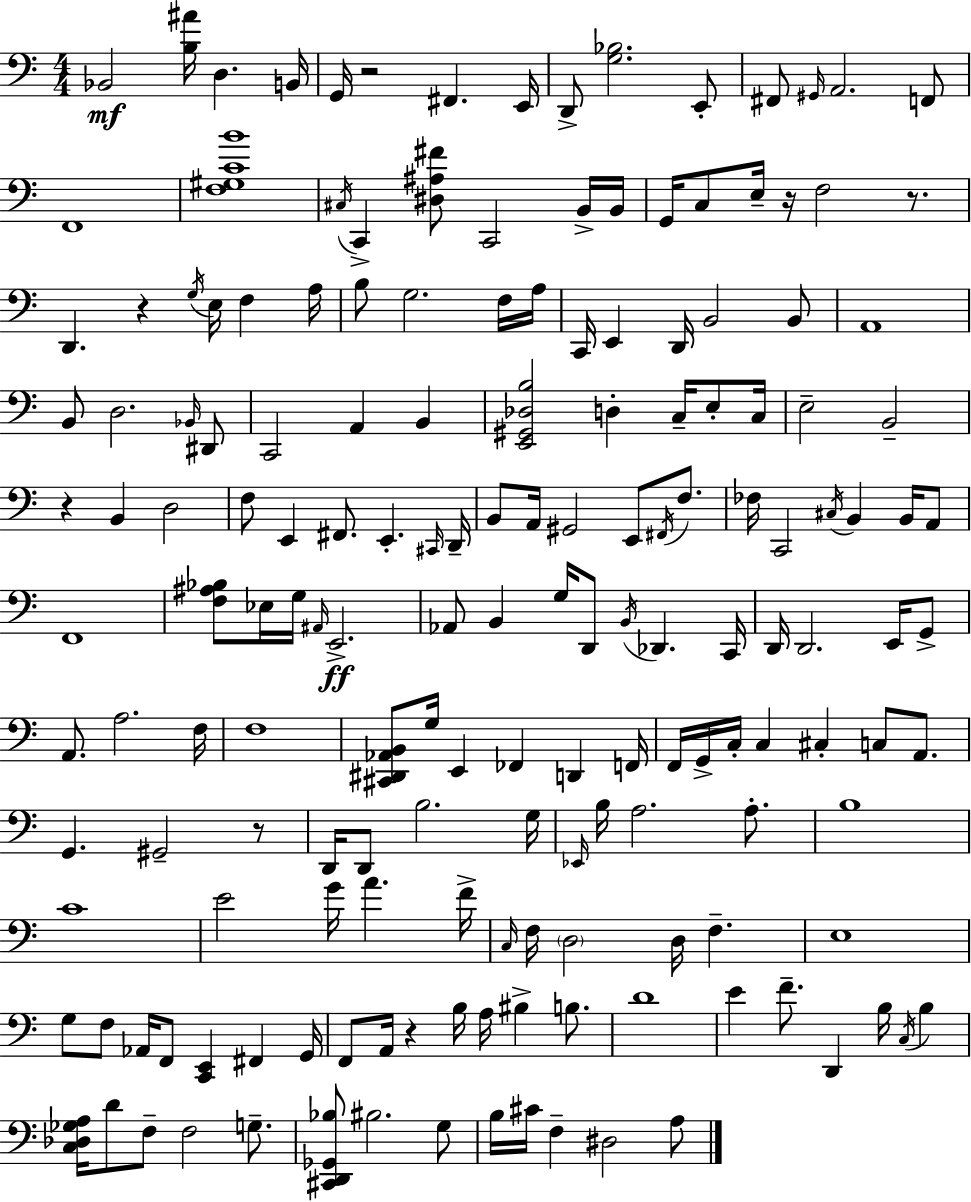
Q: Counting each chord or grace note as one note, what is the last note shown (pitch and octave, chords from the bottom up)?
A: A3